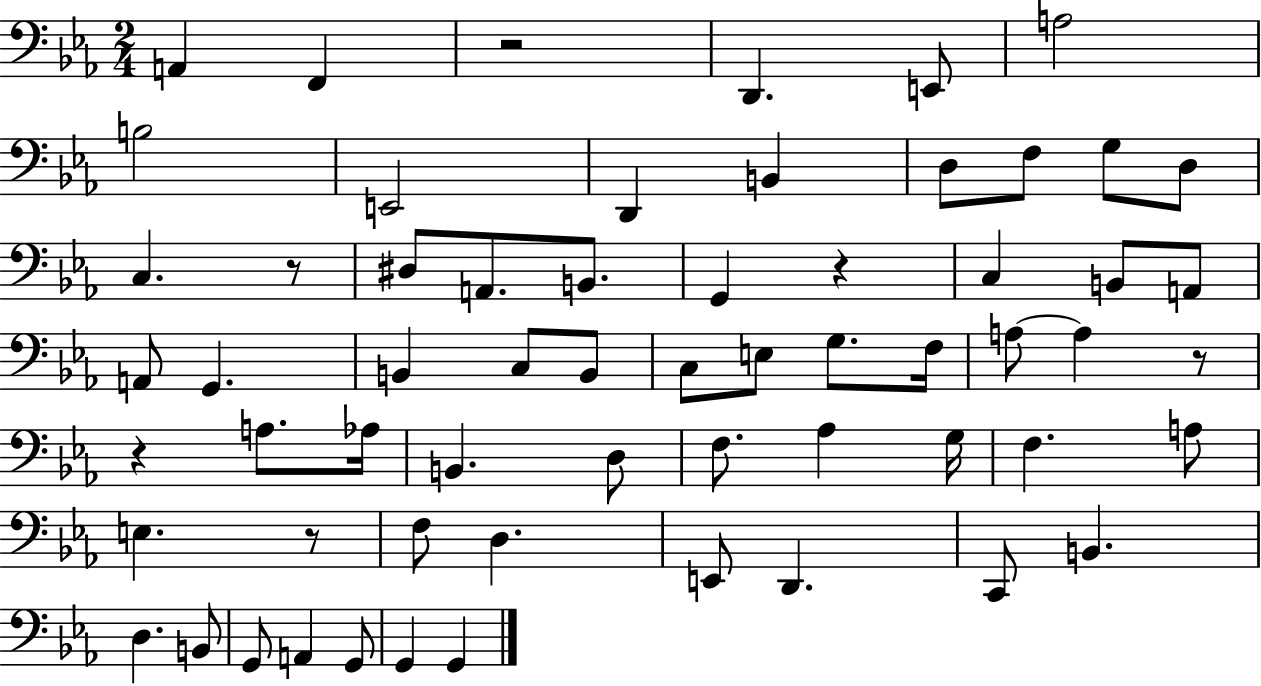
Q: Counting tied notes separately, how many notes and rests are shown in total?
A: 61